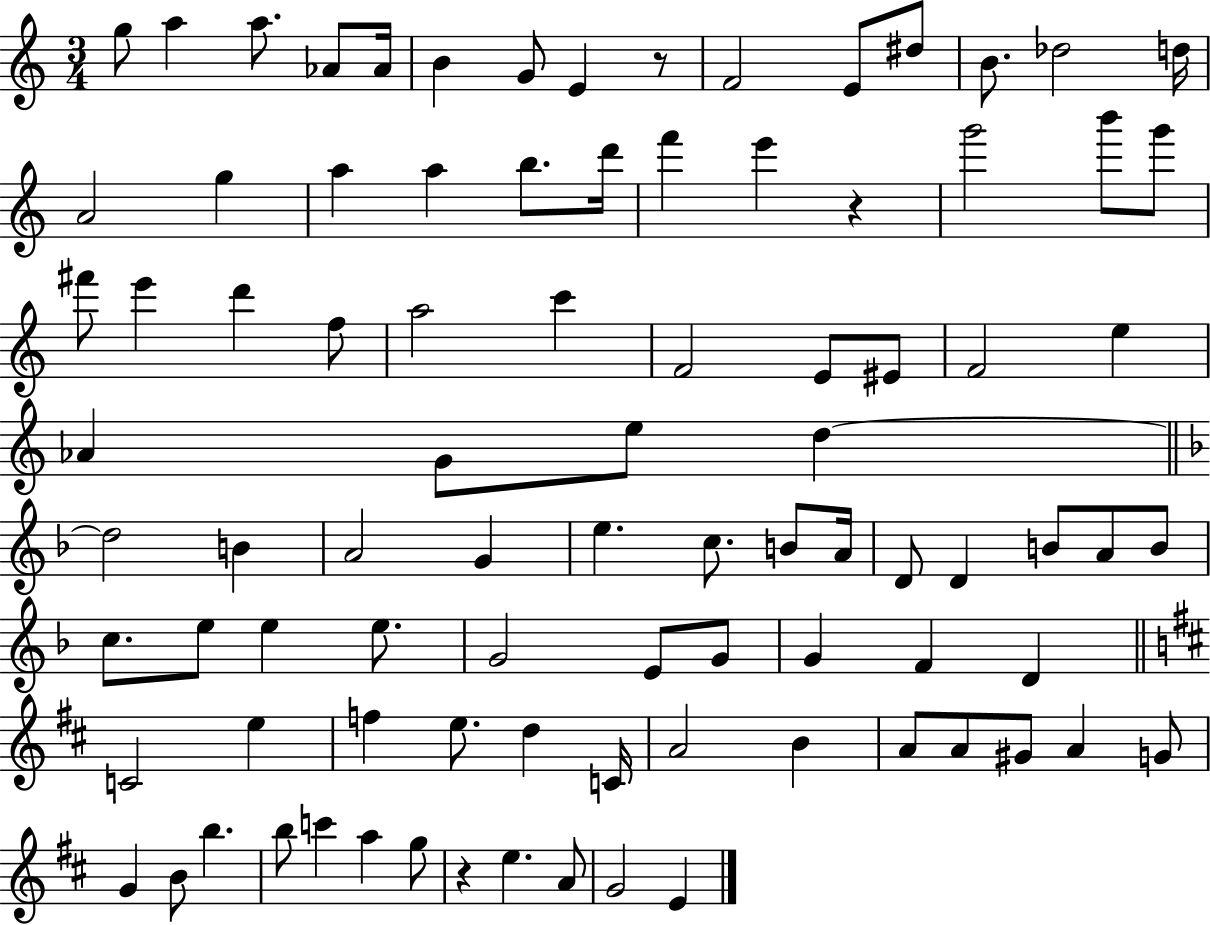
{
  \clef treble
  \numericTimeSignature
  \time 3/4
  \key c \major
  g''8 a''4 a''8. aes'8 aes'16 | b'4 g'8 e'4 r8 | f'2 e'8 dis''8 | b'8. des''2 d''16 | \break a'2 g''4 | a''4 a''4 b''8. d'''16 | f'''4 e'''4 r4 | g'''2 b'''8 g'''8 | \break fis'''8 e'''4 d'''4 f''8 | a''2 c'''4 | f'2 e'8 eis'8 | f'2 e''4 | \break aes'4 g'8 e''8 d''4~ | \bar "||" \break \key f \major d''2 b'4 | a'2 g'4 | e''4. c''8. b'8 a'16 | d'8 d'4 b'8 a'8 b'8 | \break c''8. e''8 e''4 e''8. | g'2 e'8 g'8 | g'4 f'4 d'4 | \bar "||" \break \key b \minor c'2 e''4 | f''4 e''8. d''4 c'16 | a'2 b'4 | a'8 a'8 gis'8 a'4 g'8 | \break g'4 b'8 b''4. | b''8 c'''4 a''4 g''8 | r4 e''4. a'8 | g'2 e'4 | \break \bar "|."
}